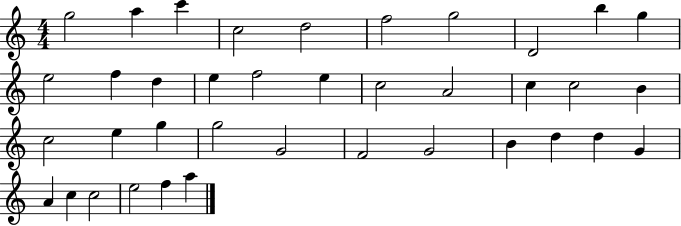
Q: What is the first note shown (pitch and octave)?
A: G5